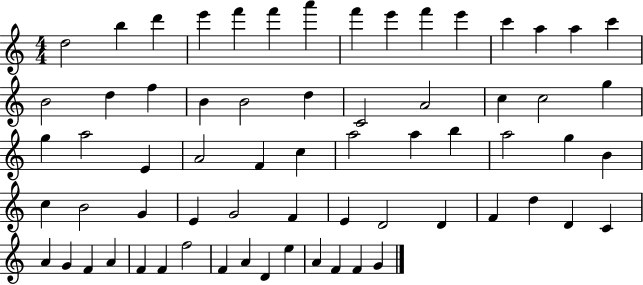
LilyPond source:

{
  \clef treble
  \numericTimeSignature
  \time 4/4
  \key c \major
  d''2 b''4 d'''4 | e'''4 f'''4 f'''4 a'''4 | f'''4 e'''4 f'''4 e'''4 | c'''4 a''4 a''4 c'''4 | \break b'2 d''4 f''4 | b'4 b'2 d''4 | c'2 a'2 | c''4 c''2 g''4 | \break g''4 a''2 e'4 | a'2 f'4 c''4 | a''2 a''4 b''4 | a''2 g''4 b'4 | \break c''4 b'2 g'4 | e'4 g'2 f'4 | e'4 d'2 d'4 | f'4 d''4 d'4 c'4 | \break a'4 g'4 f'4 a'4 | f'4 f'4 f''2 | f'4 a'4 d'4 e''4 | a'4 f'4 f'4 g'4 | \break \bar "|."
}